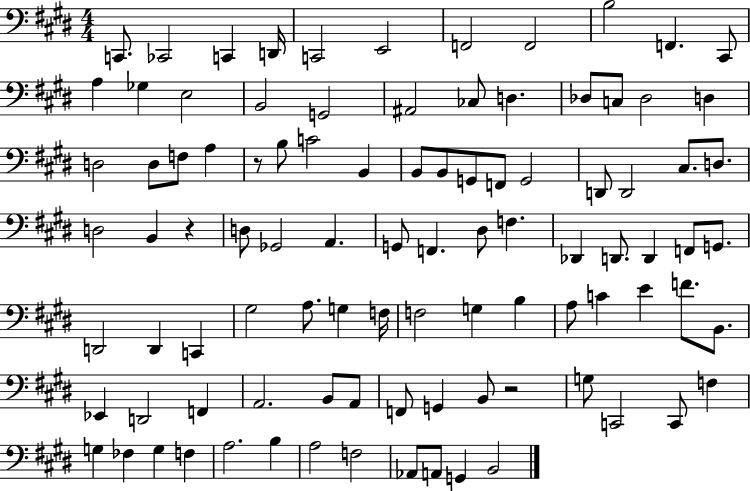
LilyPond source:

{
  \clef bass
  \numericTimeSignature
  \time 4/4
  \key e \major
  c,8. ces,2 c,4 d,16 | c,2 e,2 | f,2 f,2 | b2 f,4. cis,8 | \break a4 ges4 e2 | b,2 g,2 | ais,2 ces8 d4. | des8 c8 des2 d4 | \break d2 d8 f8 a4 | r8 b8 c'2 b,4 | b,8 b,8 g,8 f,8 g,2 | d,8 d,2 cis8. d8. | \break d2 b,4 r4 | d8 ges,2 a,4. | g,8 f,4. dis8 f4. | des,4 d,8. d,4 f,8 g,8. | \break d,2 d,4 c,4 | gis2 a8. g4 f16 | f2 g4 b4 | a8 c'4 e'4 f'8. b,8. | \break ees,4 d,2 f,4 | a,2. b,8 a,8 | f,8 g,4 b,8 r2 | g8 c,2 c,8 f4 | \break g4 fes4 g4 f4 | a2. b4 | a2 f2 | aes,8 a,8 g,4 b,2 | \break \bar "|."
}